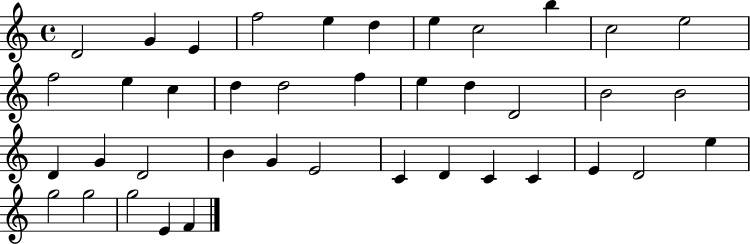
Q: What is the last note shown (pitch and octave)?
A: F4